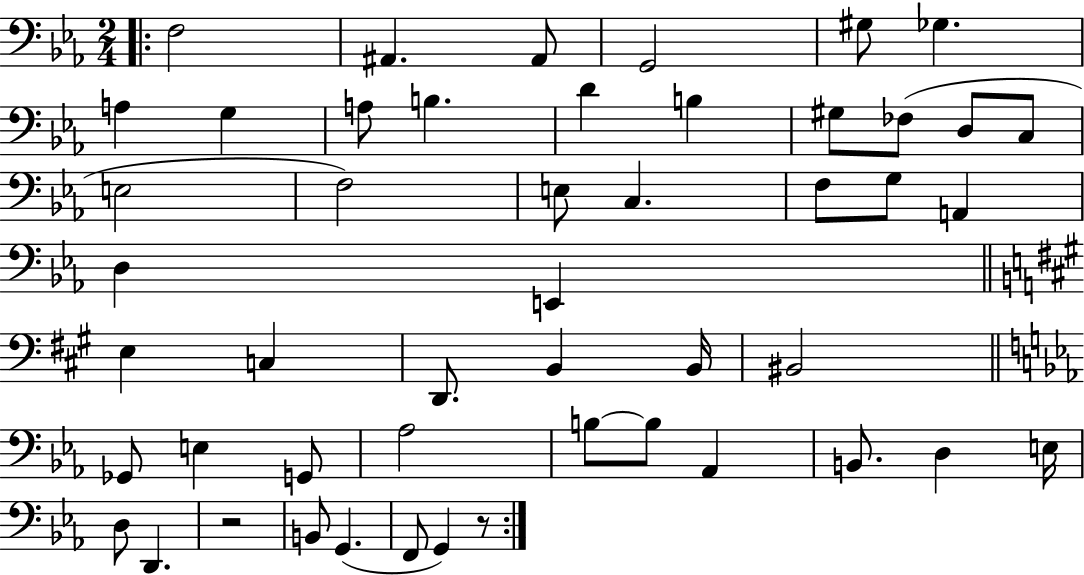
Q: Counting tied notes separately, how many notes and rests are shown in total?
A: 49